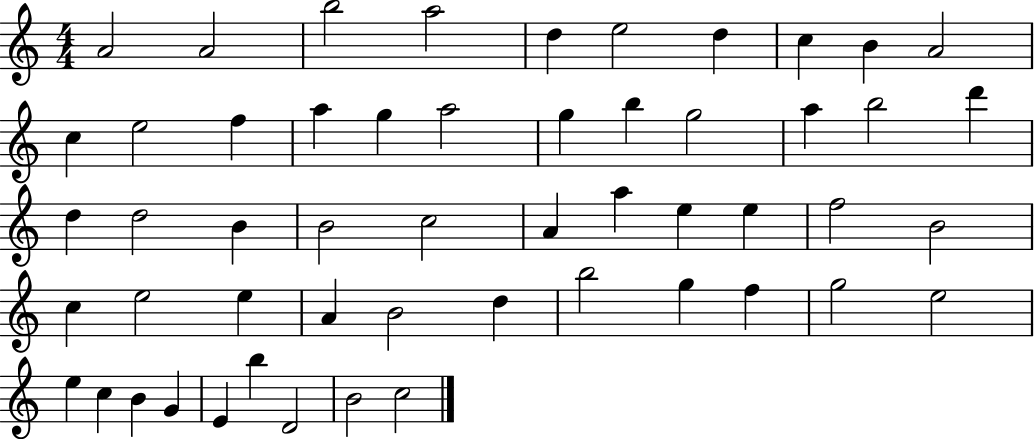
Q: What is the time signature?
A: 4/4